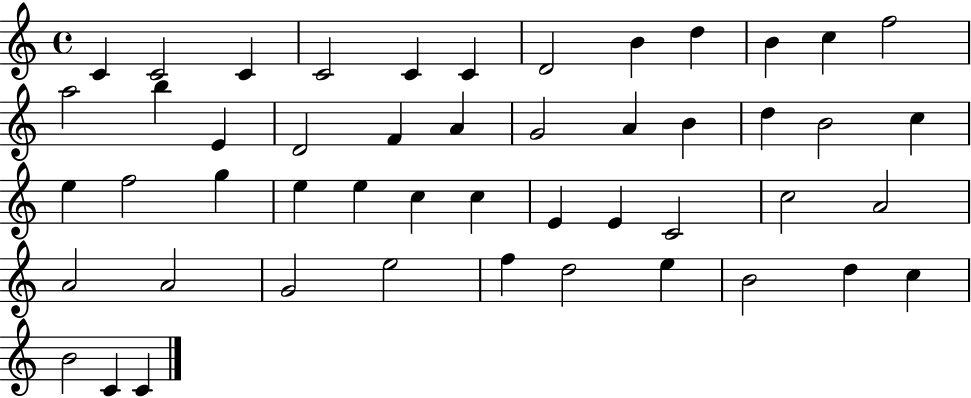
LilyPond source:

{
  \clef treble
  \time 4/4
  \defaultTimeSignature
  \key c \major
  c'4 c'2 c'4 | c'2 c'4 c'4 | d'2 b'4 d''4 | b'4 c''4 f''2 | \break a''2 b''4 e'4 | d'2 f'4 a'4 | g'2 a'4 b'4 | d''4 b'2 c''4 | \break e''4 f''2 g''4 | e''4 e''4 c''4 c''4 | e'4 e'4 c'2 | c''2 a'2 | \break a'2 a'2 | g'2 e''2 | f''4 d''2 e''4 | b'2 d''4 c''4 | \break b'2 c'4 c'4 | \bar "|."
}